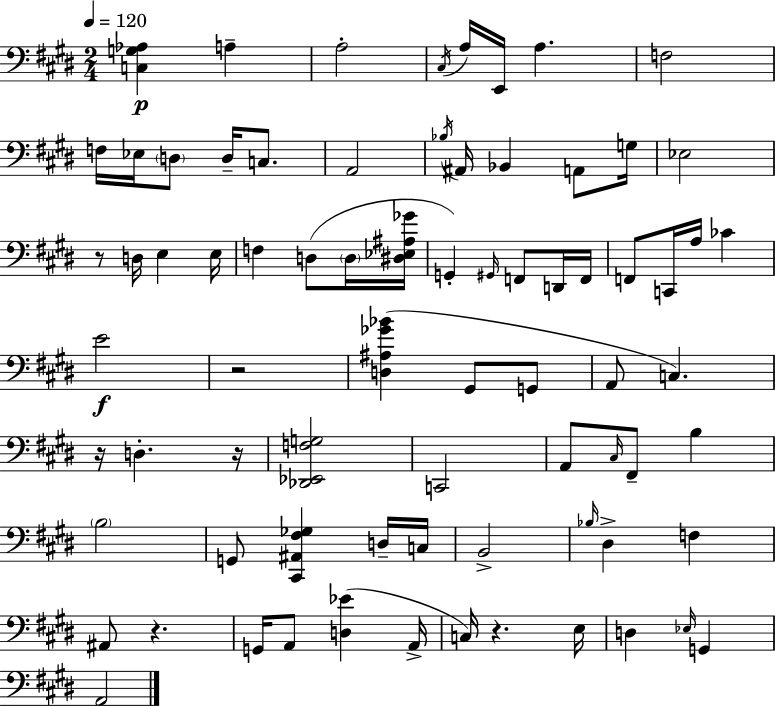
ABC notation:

X:1
T:
M:2/4
L:1/8
Q:1/4=120
K:E clef=bass
!p![=C,=G,_A,]2 !tenuto!=A,2 | .A,4 | {/C,/2} A,/2 E,,/2 A,3 | =F,4 |
=F,/2 _E,/2 =D, !tenuto!=D,/2 =C,3/2 | A,,4 | {/_B,/2} ^A,,/2 _B,,2 =A,, =G,/2 | _E,4 |
z =D,/2 E,2 E,/2 | =F,2 (=D, =D,/2 [^D,_E,^A,_G]/2 | .=G,,2) {^G,,/2} =F,, =D,,/2 =F,,/2 | =F,, =C,,/2 A,/2 _C2 |
!f!E4 | z4 | ([=D,^A,_G_B]2 ^G,, =G,, | A,, =C,3) |
z/2 .=D,3 z/2 | [_D,,_E,,=F,=G,]4 | =C,,4 | A,, {C,/2} !tenuto!F,, B,2 |
B,4 | =G,, [C,,^A,,F,_G,]2 !tenuto!=D,/2 =C,/2 | !accent!B,,4 | {_B,/2} !accent!D,2 =F,2 |
^A,, z3 | =G,,/2 A,, ([=D,_E]2 !accent!A,,/2 | =C,/2) z3 E,/2 | =D,2 {_E,/2} =G,,2 |
A,,4 |]